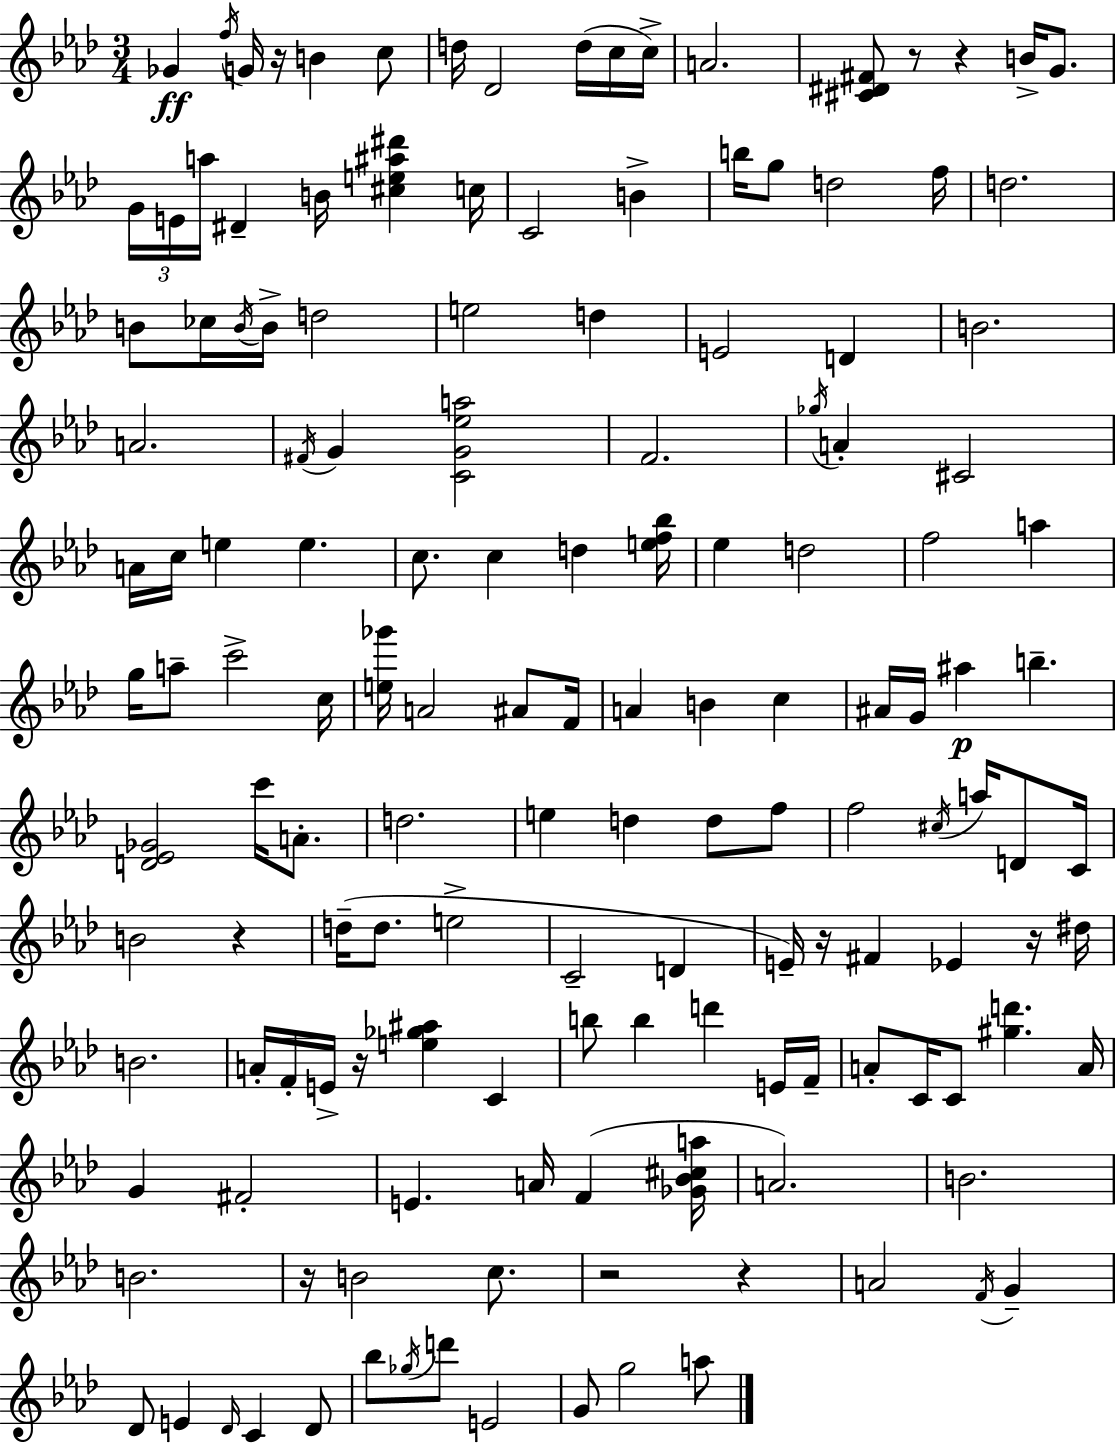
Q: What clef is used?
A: treble